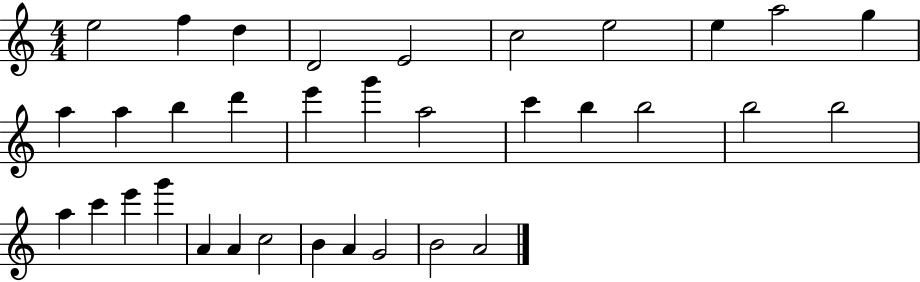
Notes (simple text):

E5/h F5/q D5/q D4/h E4/h C5/h E5/h E5/q A5/h G5/q A5/q A5/q B5/q D6/q E6/q G6/q A5/h C6/q B5/q B5/h B5/h B5/h A5/q C6/q E6/q G6/q A4/q A4/q C5/h B4/q A4/q G4/h B4/h A4/h